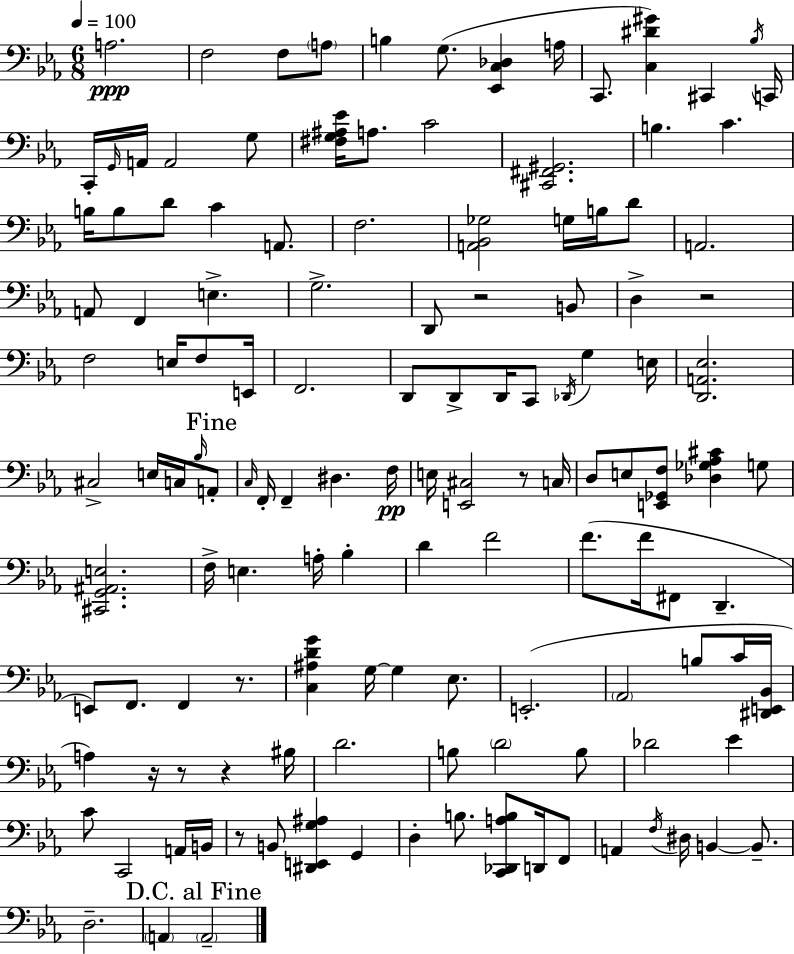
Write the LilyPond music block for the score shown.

{
  \clef bass
  \numericTimeSignature
  \time 6/8
  \key c \minor
  \tempo 4 = 100
  a2.\ppp | f2 f8 \parenthesize a8 | b4 g8.( <ees, c des>4 a16 | c,8. <c dis' gis'>4) cis,4 \acciaccatura { bes16 } c,16 | \break c,16-. \grace { g,16 } a,16 a,2 g8 | <fis g ais ees'>16 a8. c'2 | <cis, fis, gis,>2. | b4. c'4. | \break b16 b8 d'8 c'4 a,8. | f2. | <a, bes, ges>2 g16 b16 d'8 | a,2. | \break a,8 f,4 e4.-> | g2.-> | d,8 r2 b,8 | d4-> r2 | \break f2 e16 f8 e,16 | f,2. | d,8 d,8-> d,16 c,8 \acciaccatura { des,16 } g4 e16 | <d, a, ees>2. | \break cis2-> e16 c16 \grace { bes16 } a,8-. | \once \override Score.RehearsalMark.break-visibility = #begin-of-line-invisible \once \override Score.RehearsalMark.self-alignment-X = #RIGHT \mark "Fine" \grace { c16 } f,16-. f,4-- dis4. f16\pp | e16 <e, cis>2 r8 c16 | d8 e8 <e, ges, f>8 <des ges aes cis'>4 g8 | \break <cis, g, ais, e>2. | f16-> e4. a16-. bes4-. | d'4 f'2 | f'8.( f'16 fis,8 d,4.-- | \break e,8) f,8. f,4 r8. | <c ais d' g'>4 g16~ g4 ees8. | e,2.-.( | \parenthesize aes,2 b8 c'16 <dis, e, bes,>16 | \break a4) r16 r8 r4 bis16 | d'2. | b8 \parenthesize d'2 b8 | des'2 ees'4 | \break c'8 c,2 a,16 b,16 | r8 b,8 <dis, e, g ais>4 g,4 | d4-. b8. <c, des, a b>8 d,16 f,8 | a,4 \acciaccatura { f16 } dis16 b,4~ b,8.-- | \break d2.-- | \parenthesize a,4 \parenthesize a,2-- | \once \override Score.RehearsalMark.break-visibility = #begin-of-line-invisible \once \override Score.RehearsalMark.self-alignment-X = #RIGHT \mark "D.C. al Fine" \bar "|."
}